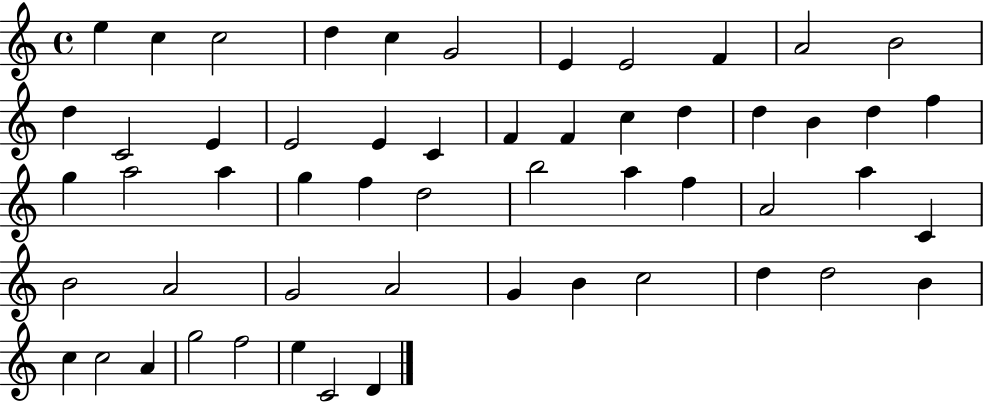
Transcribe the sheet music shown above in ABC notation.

X:1
T:
M:C
L:1/8
K:C
e2 c2 c4 | d2 c2 G4 | E2 E4 F2 | A4 B4 |
d2 C4 E2 | E4 E2 C2 | F2 F2 c2 d2 | d2 B2 d2 f2 |
g2 a4 a2 | g2 f2 d4 | b4 a2 f2 | A4 a2 C2 |
B4 A4 | G4 A4 | G2 B2 c4 | d2 d4 B2 |
c2 c4 A2 | g4 f4 | e2 C4 D2 |]